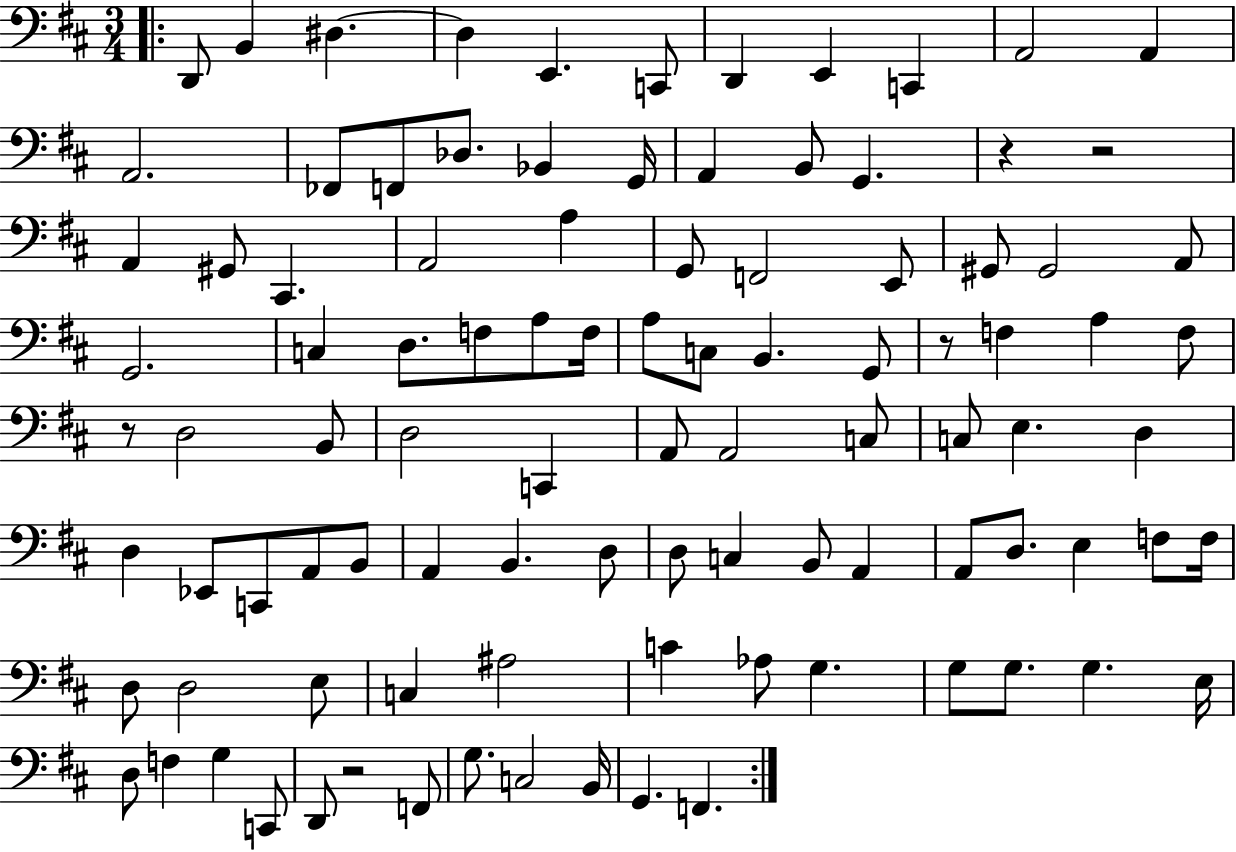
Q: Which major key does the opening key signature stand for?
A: D major